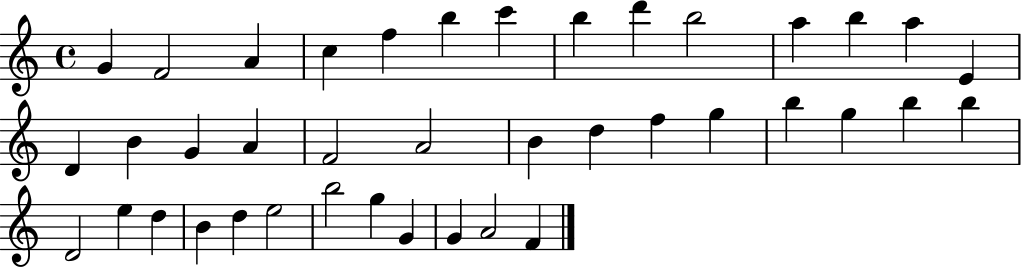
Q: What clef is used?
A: treble